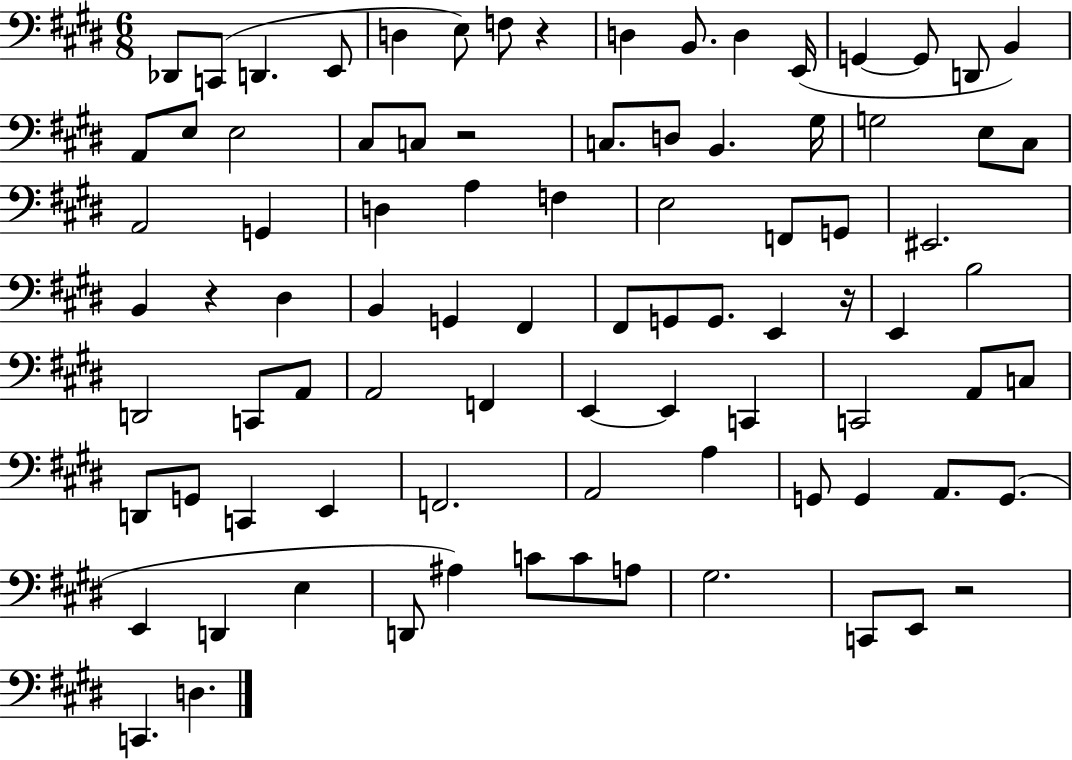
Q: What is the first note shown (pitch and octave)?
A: Db2